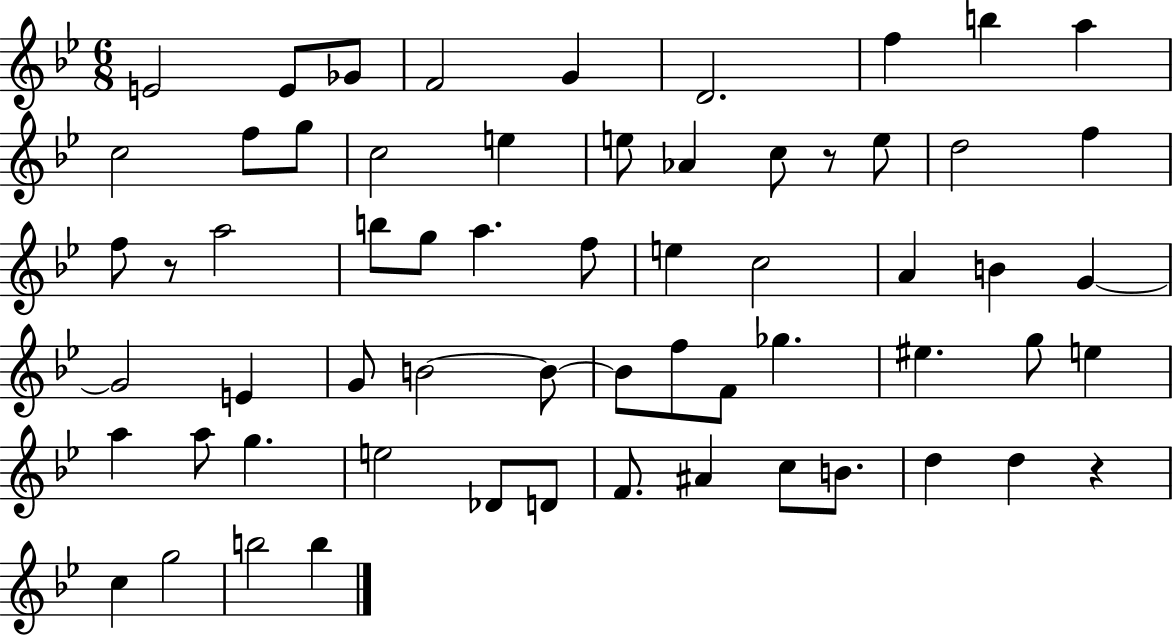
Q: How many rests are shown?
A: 3